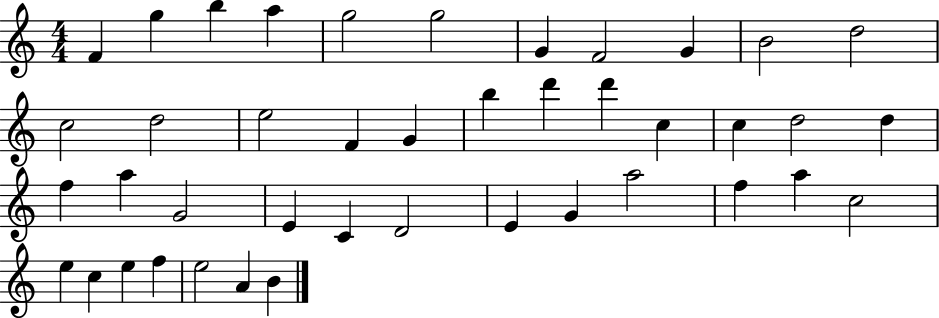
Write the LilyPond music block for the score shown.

{
  \clef treble
  \numericTimeSignature
  \time 4/4
  \key c \major
  f'4 g''4 b''4 a''4 | g''2 g''2 | g'4 f'2 g'4 | b'2 d''2 | \break c''2 d''2 | e''2 f'4 g'4 | b''4 d'''4 d'''4 c''4 | c''4 d''2 d''4 | \break f''4 a''4 g'2 | e'4 c'4 d'2 | e'4 g'4 a''2 | f''4 a''4 c''2 | \break e''4 c''4 e''4 f''4 | e''2 a'4 b'4 | \bar "|."
}